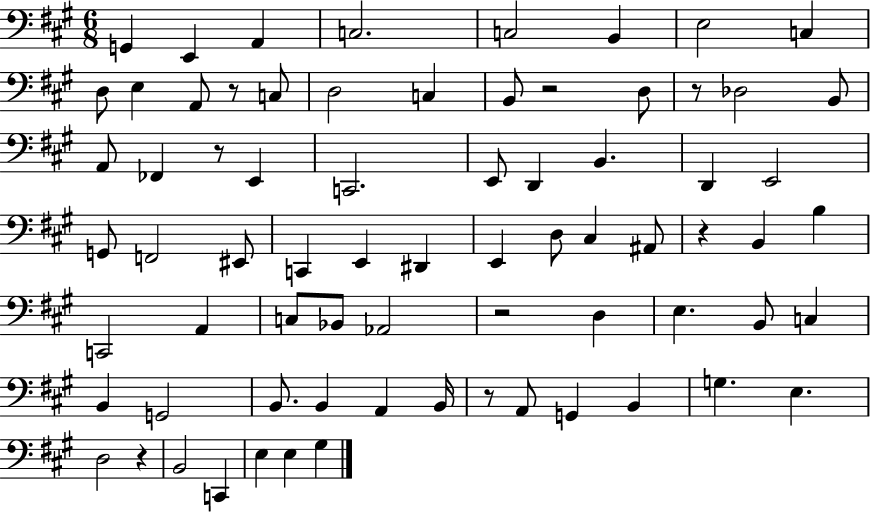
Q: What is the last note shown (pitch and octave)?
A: G#3